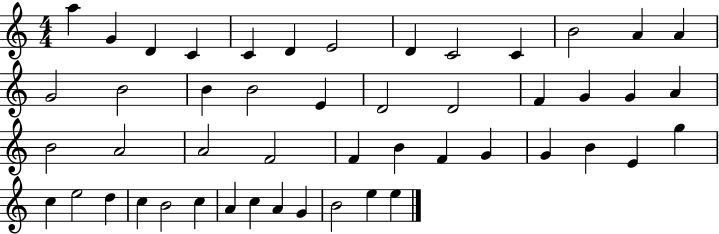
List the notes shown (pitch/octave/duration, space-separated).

A5/q G4/q D4/q C4/q C4/q D4/q E4/h D4/q C4/h C4/q B4/h A4/q A4/q G4/h B4/h B4/q B4/h E4/q D4/h D4/h F4/q G4/q G4/q A4/q B4/h A4/h A4/h F4/h F4/q B4/q F4/q G4/q G4/q B4/q E4/q G5/q C5/q E5/h D5/q C5/q B4/h C5/q A4/q C5/q A4/q G4/q B4/h E5/q E5/q